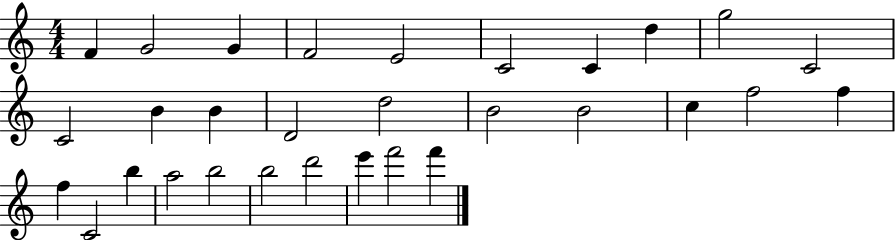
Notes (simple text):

F4/q G4/h G4/q F4/h E4/h C4/h C4/q D5/q G5/h C4/h C4/h B4/q B4/q D4/h D5/h B4/h B4/h C5/q F5/h F5/q F5/q C4/h B5/q A5/h B5/h B5/h D6/h E6/q F6/h F6/q